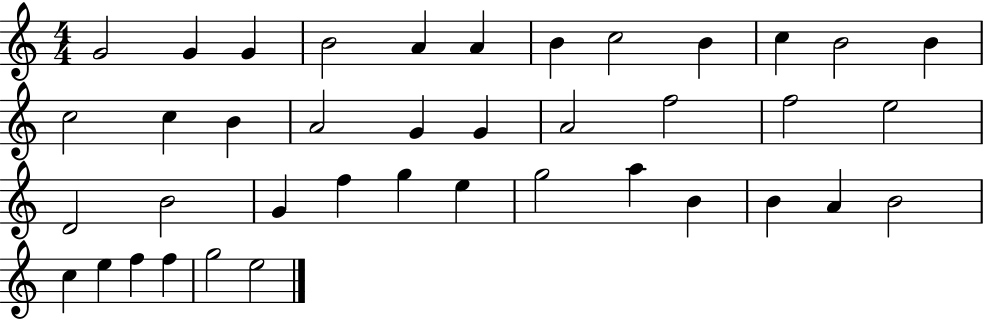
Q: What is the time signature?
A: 4/4